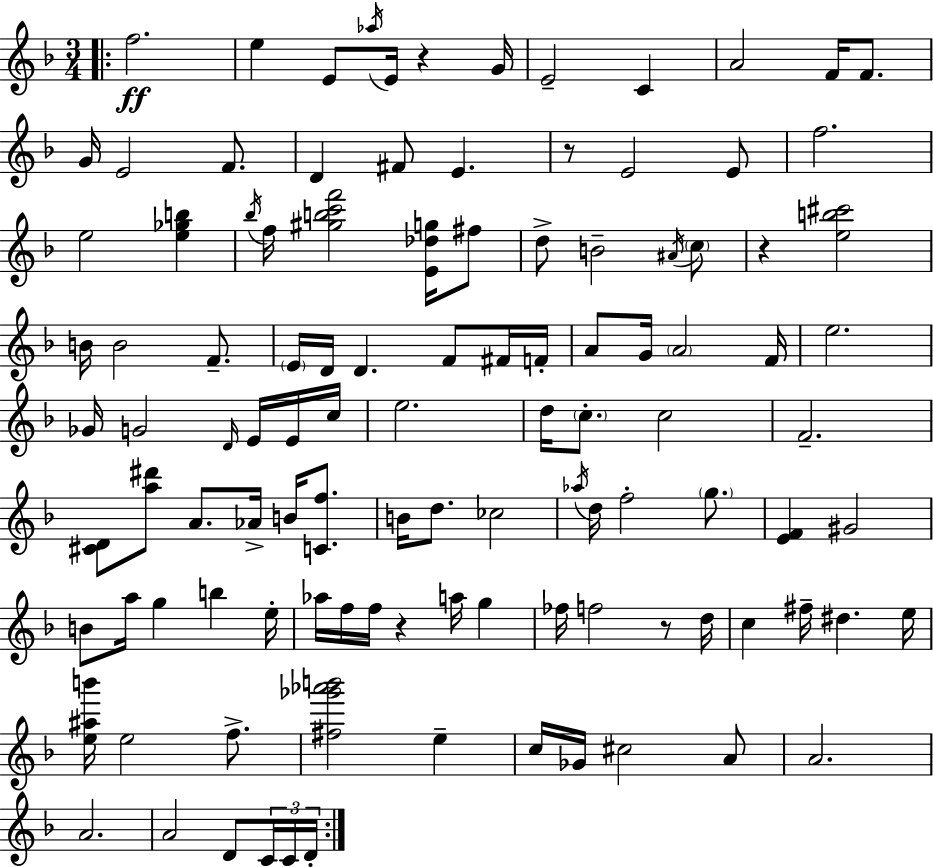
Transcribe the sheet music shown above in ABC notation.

X:1
T:
M:3/4
L:1/8
K:Dm
|: !ff!f6 | e2 E {/_a/2} E/2 z2 G/2 | !tenuto!E4 C2 | A4 F/2 F3/2 |
G/2 E4 F3/2 | D2 ^F E3 | z E4 E | f6 |
e4 [e_g=b]2 | {/b/2} f/2 [^g=bc'f']4 [E_d=g]/2 ^f | !accent!d !tenuto!=B4 {/^A/2} c | z2 [e=b^c']4 |
=B/2 =B4 !tenuto!F3/2 | E/2 D/2 D3 F ^F/2 .=F/2 | A G/2 A4 F/2 | e6 |
_G/2 =G4 {D/2} E/2 E/2 c/2 | e6 | d/2 .c3/2 c4 | !tenuto!F6 |
[^CD] [a^d'] A3/2 !accent!_A/2 =B/2 [=Cf]3/2 | =B/2 d3/2 _c4 | {/_a/2} d/2 .f4 g3/2 | [EF]2 ^G4 |
=B a/2 g2 =b2 .e/2 | _a/2 f/2 f/2 z2 =a/2 g2 | _f/2 =f4 z d/2 | c2 !tenuto!^f/2 ^d3 e/2 |
[e^a=b']/2 e4 !accent!f3/2 | [^f_g'_a'=b']4 !tenuto!e2 | c/2 _G/2 ^c4 A | A6 |
A6 | A4 D (3C/2 C/2 .D/2 :|